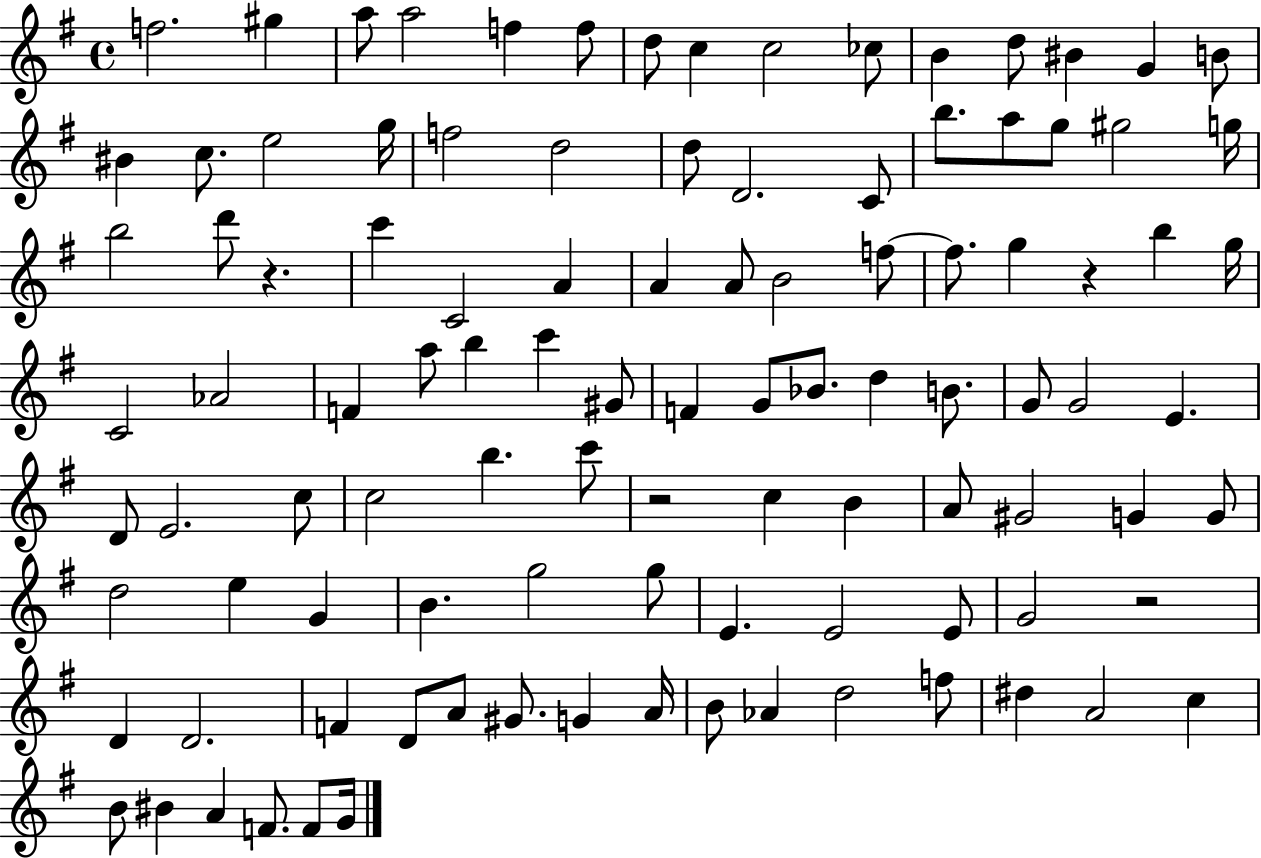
{
  \clef treble
  \time 4/4
  \defaultTimeSignature
  \key g \major
  f''2. gis''4 | a''8 a''2 f''4 f''8 | d''8 c''4 c''2 ces''8 | b'4 d''8 bis'4 g'4 b'8 | \break bis'4 c''8. e''2 g''16 | f''2 d''2 | d''8 d'2. c'8 | b''8. a''8 g''8 gis''2 g''16 | \break b''2 d'''8 r4. | c'''4 c'2 a'4 | a'4 a'8 b'2 f''8~ | f''8. g''4 r4 b''4 g''16 | \break c'2 aes'2 | f'4 a''8 b''4 c'''4 gis'8 | f'4 g'8 bes'8. d''4 b'8. | g'8 g'2 e'4. | \break d'8 e'2. c''8 | c''2 b''4. c'''8 | r2 c''4 b'4 | a'8 gis'2 g'4 g'8 | \break d''2 e''4 g'4 | b'4. g''2 g''8 | e'4. e'2 e'8 | g'2 r2 | \break d'4 d'2. | f'4 d'8 a'8 gis'8. g'4 a'16 | b'8 aes'4 d''2 f''8 | dis''4 a'2 c''4 | \break b'8 bis'4 a'4 f'8. f'8 g'16 | \bar "|."
}